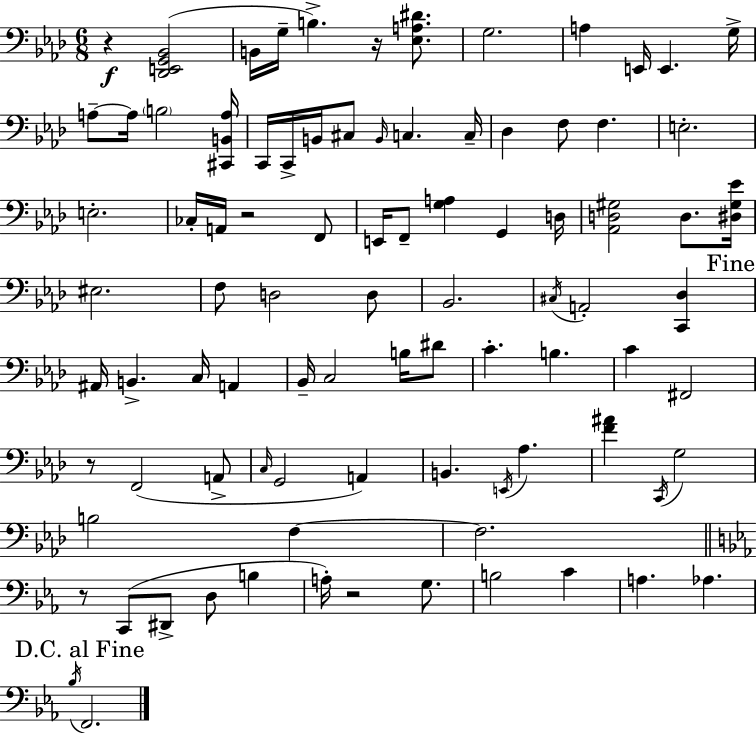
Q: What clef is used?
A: bass